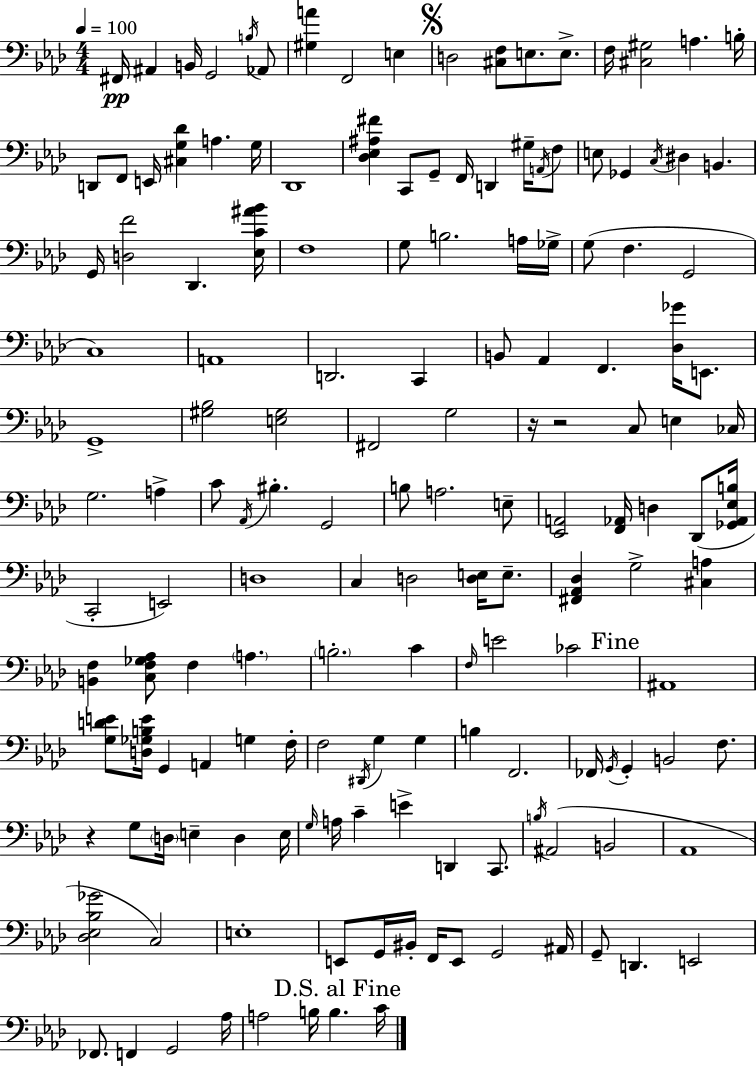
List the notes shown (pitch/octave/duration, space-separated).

F#2/s A#2/q B2/s G2/h {B3/s} Ab2/e [G#3,A4]/q F2/h E3/q D3/h [C#3,F3]/e E3/e. E3/e. F3/s [C#3,G#3]/h A3/q. B3/s D2/e F2/e E2/s [C#3,G3,Db4]/q A3/q. G3/s Db2/w [Db3,Eb3,A#3,F#4]/q C2/e G2/e F2/s D2/q G#3/s {A2/s} F3/e E3/e Gb2/q {C3/s} D#3/q B2/q. G2/s [D3,F4]/h Db2/q. [Eb3,C4,A#4,Bb4]/s F3/w G3/e B3/h. A3/s Gb3/s G3/e F3/q. G2/h C3/w A2/w D2/h. C2/q B2/e Ab2/q F2/q. [Db3,Gb4]/s E2/e. G2/w [G#3,Bb3]/h [E3,G#3]/h F#2/h G3/h R/s R/h C3/e E3/q Cb3/s G3/h. A3/q C4/e {Ab2/s} B#3/q. G2/h B3/e A3/h. E3/e [Eb2,A2]/h [F2,Ab2]/s D3/q Db2/e [Gb2,Ab2,Eb3,B3]/s C2/h E2/h D3/w C3/q D3/h [D3,E3]/s E3/e. [F#2,Ab2,Db3]/q G3/h [C#3,A3]/q [B2,F3]/q [C3,F3,Gb3,Ab3]/e F3/q A3/q. B3/h. C4/q {F3/s} E4/h Cb4/h A#2/w [G3,D4,E4]/e [D3,Gb3,B3,E4]/s G2/q A2/q G3/q F3/s F3/h {D#2/s} G3/q G3/q B3/q F2/h. Fb2/s {G2/s} G2/q B2/h F3/e. R/q G3/e D3/s E3/q D3/q E3/s {G3/s} A3/s C4/q E4/q D2/q C2/e. {B3/s} A#2/h B2/h Ab2/w [Db3,Eb3,Bb3,Gb4]/h C3/h E3/w E2/e G2/s B#2/s F2/s E2/e G2/h A#2/s G2/e D2/q. E2/h Fb2/e. F2/q G2/h Ab3/s A3/h B3/s B3/q. C4/s